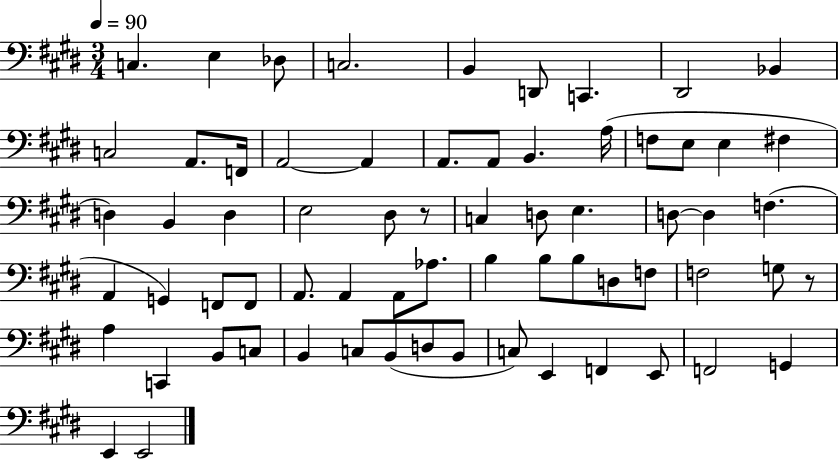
X:1
T:
M:3/4
L:1/8
Q:1/4=90
K:E clef=bass
=C,3 E,2 _D, | =C,6 | B,,2 =D,, =C,,3 | D,,4 _B,,2 |
=C,4 A,,3/2 =F,,/2 | A,,4- A,,2 | A,,3/2 A,, B,,3 (A,/2 | =F, E, E,2 ^F,2 |
=D,2) B,,2 =D,2 | E,4 D, z | =C,2 =D, E,3 | =D,- =D,2 (=F,3 |
A,,2 =G,,2) =F,, =F,, | A,,3/2 A,,2 A,, _A,3/2 | B,2 B, B, =D, =F, | =F,4 =G, z |
A,2 =C,,2 B,, =C, | B,,2 =C, (B,, =D, B,, | =C,) E,,2 =F,,2 E,, | =F,,4 =G,,2 |
E,,2 E,,4 |]